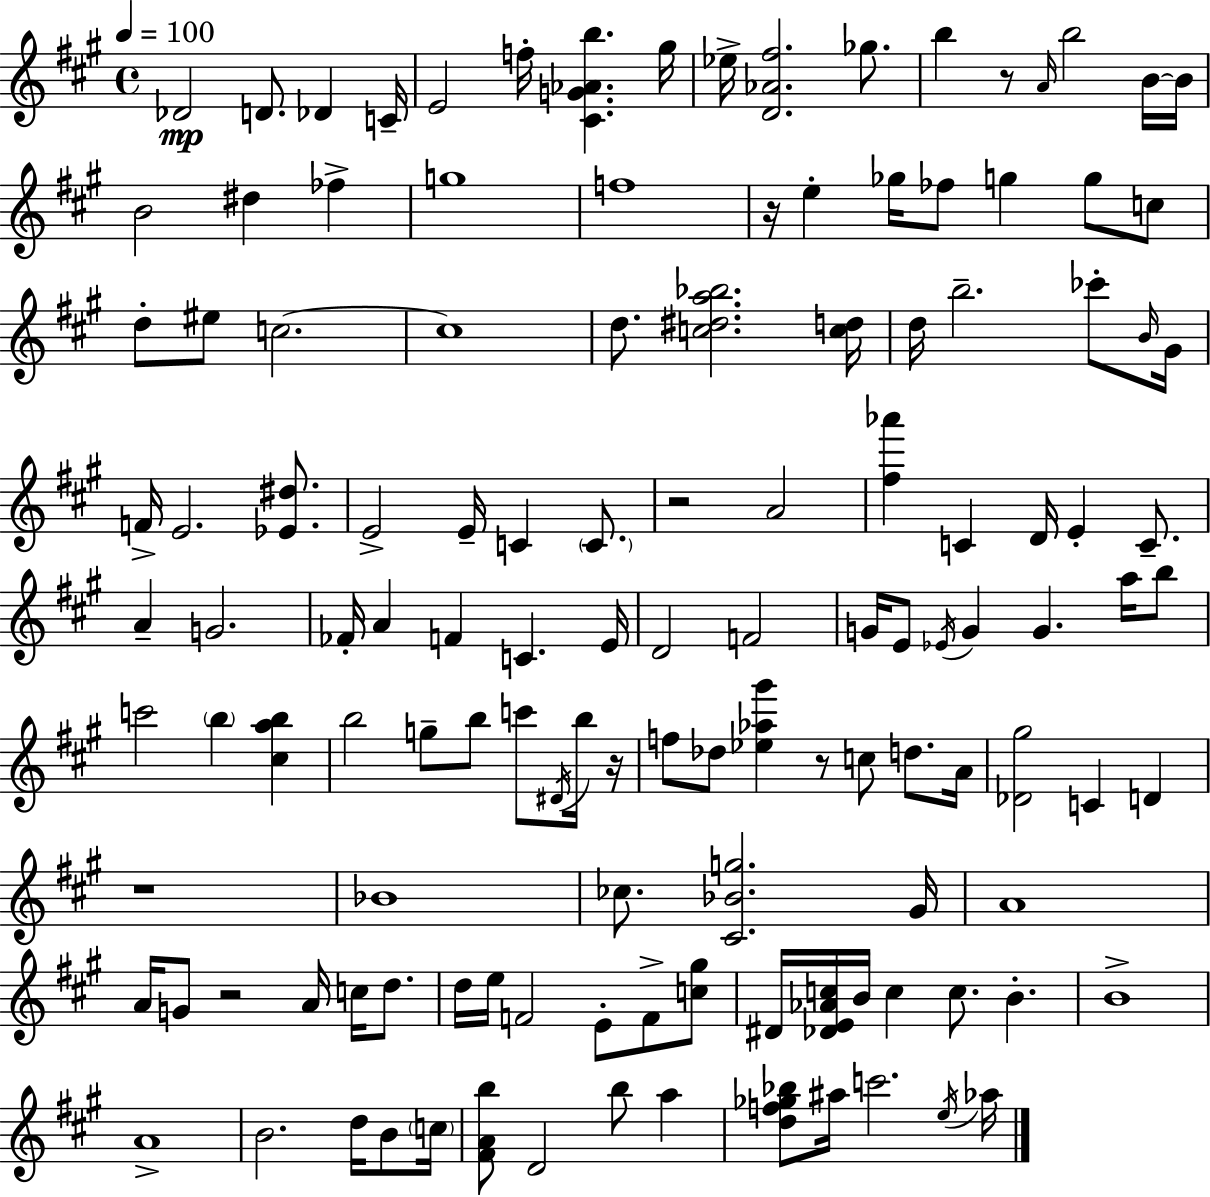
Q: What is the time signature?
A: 4/4